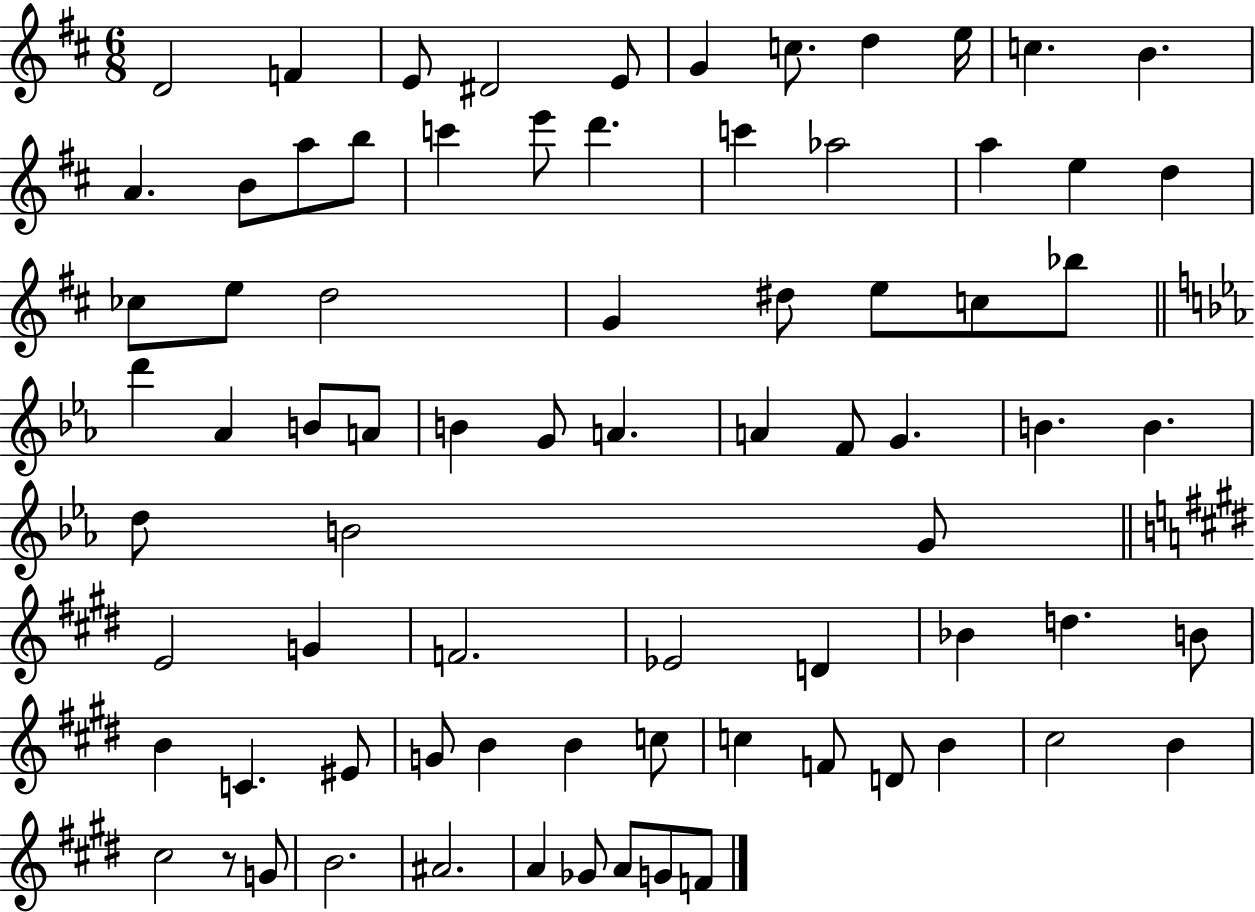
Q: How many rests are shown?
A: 1